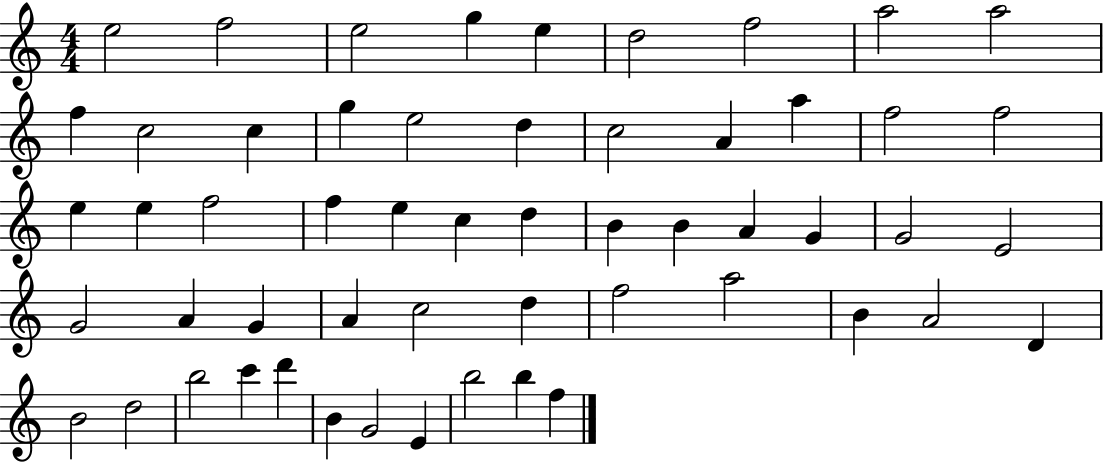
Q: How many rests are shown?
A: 0